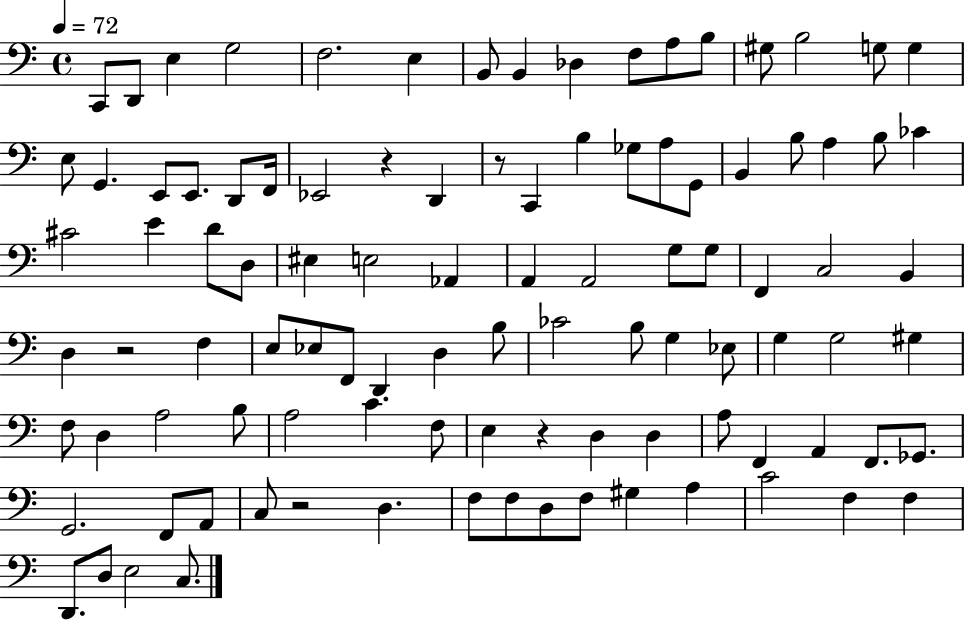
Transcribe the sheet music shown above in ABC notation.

X:1
T:
M:C
L:1/8
Q:1/4=72
K:C clef=bass
C,, D,, E,2 G,4 | F,6 E,2 | B,, B,,2 _D,2 F, A, B, | ^G, B,4 =G, =G,2 |
E, G,,3 E,, E,,3/2 D,, F,,/2 | _E,,4 z2 D,,2 | z C,,2 B,2 _G, A, =G,, | B,,2 B, A,2 B, _C2 |
^C4 E2 D D, | ^E,2 =E,4 _A,,2 | A,,2 A,,4 G, G, | F,,2 C,4 B,,2 |
D,2 z4 F,2 | E, _E, F,, D,,2 D,2 B, | _C4 B, G,2 _E, | G,2 G,4 ^G,2 |
F, D,2 A,4 B, | A,4 C3 F, | E,2 z2 D,2 D,2 | A, F,,2 A,,2 F,,3/2 _G,,3/2 |
G,,6 F,, A,, | C, z4 D,3 | F, F, D, F, ^G,2 A,2 | C4 F,2 F,2 |
D,,3/2 D, E,4 C,3/2 |]